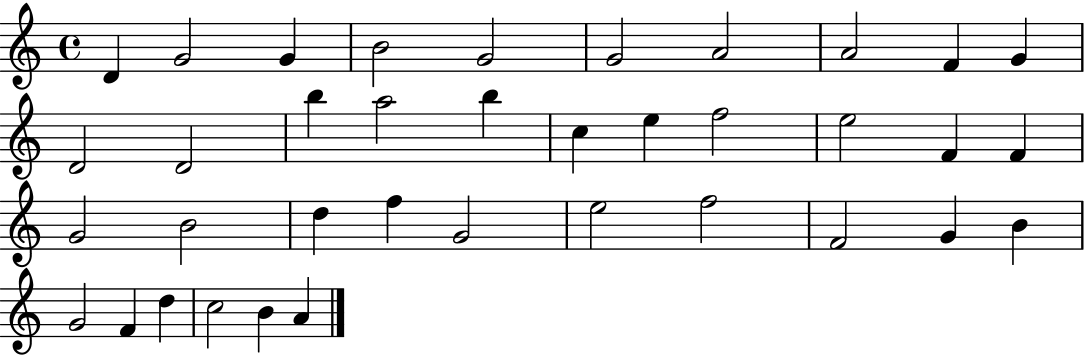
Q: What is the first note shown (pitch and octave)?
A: D4